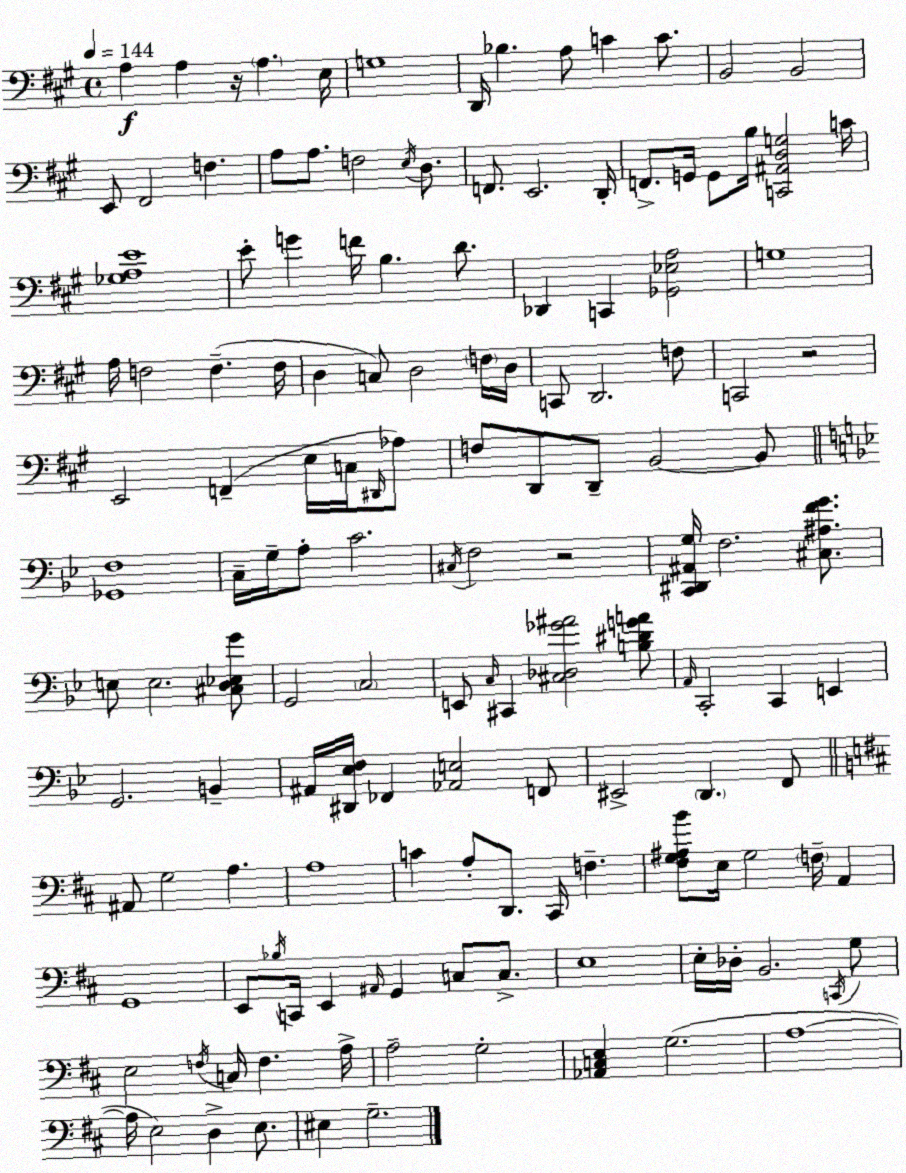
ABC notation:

X:1
T:
M:C
L:1/8
Q:1/4=144
K:A clef=bass
!f!A,2 A,2 z/2 A,3 E,/2 | =G,8 | D,,/2 _B,3 A, =C2 =C3/2 | B,,4 B,,4 |
E,, F,,4 =F,3 | A, A,3/2 =F,4 {/E,/2} D,3/2 | =F,,3/2 E,,6 .D,,/2 | !accent!=F,,3/2 =G,,/2 =G,, B,/2 [=C,,^A,,D,=G,]4 =C/2 |
[_G,A,E]8 | .E =G2 =F/2 B,3 D3/2 | _D,,2 =C,,2 [_G,,_E,A,]4 | =G,8 |
A,/2 =F,4 (!tenuto!=F,3 =F,/2 | D,2 =C,) D,4 =F,/2 D,/2 | =C,, D,,6 =F, | =C,,4 z4 |
E,,4 (!tenuto!=F,,2 E,/2 =C,/2 {^D,,/2} _A,) | =F, D,, !tenuto!D,, B,,4- B,, ||
K:Gm clef=bass
[_G,,F,]8 | !tenuto!C,/2 !tenuto!G,/2 .A, C6 | {/^C,/2} F,4 z4 | [C,,^D,,^A,,G,]/2 F,6 [^C,^A,FG]3/2 |
=E, =E,6 [^C,D,_E,G] | G,,4 C,4 | =E,, {C,/2} ^C,,2 [^C,_D,_G^A]4 [=B,^D=G=A] | {A,,/2} .C,,4 C,,2 =E,,2 |
G,,6 !tenuto!=B,,2 | ^A,,/2 [^D,,E,F,]/2 _F,,2 [_A,,=E,]4 =F,, | !accent!^E,,4 D,,3 F,, ||
K:Bm clef=bass
^A,, G,4 =A,3 | A,8 | =C2 .A, D,,3/2 ^C,,/2 !tenuto!=F,3 | [F,G,^A,B] E,/2 G,4 !tenuto!=F,/2 =A,,2 |
G,,8 | E,, {/_B,/2} =C,,/2 E,,2 {^A,,/2} G,,2 =C, !accent!=C,3/2 | E,8 | .E,/2 ._D,/2 B,,6 {/=C,,/2} G, |
E,4 {/=F,/2} =C,/2 =F,3 !accent!A,/2 | !tenuto!A,4 .G,4 | [_A,,=C,E,]2 (G,6 | A,8- |
A,/2 E,4) !accent!D,2 E,3/2 | ^E,2 !tenuto!G,6 |]